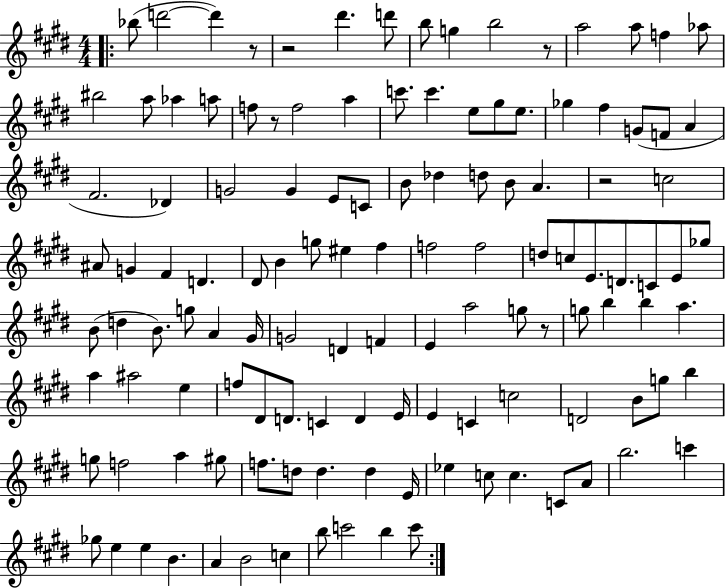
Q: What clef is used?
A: treble